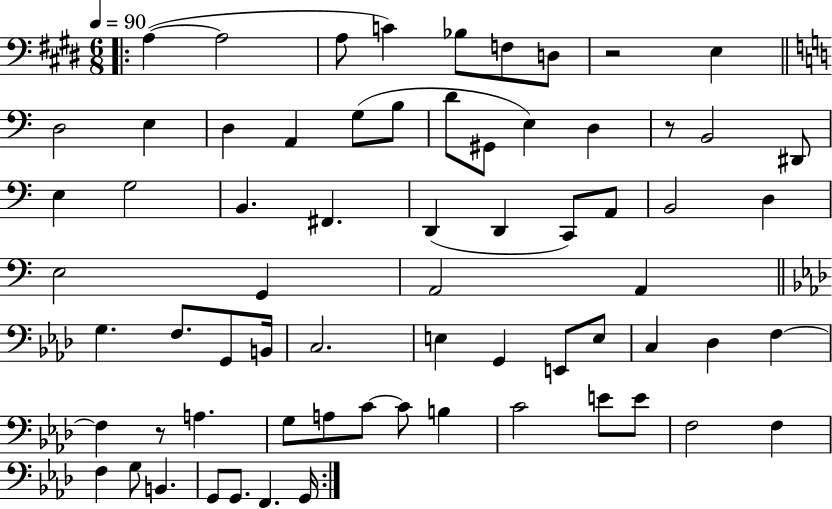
{
  \clef bass
  \numericTimeSignature
  \time 6/8
  \key e \major
  \tempo 4 = 90
  \repeat volta 2 { \bar ".|:" a4~( a2 | a8 c'4) bes8 f8 d8 | r2 e4 | \bar "||" \break \key a \minor d2 e4 | d4 a,4 g8( b8 | d'8 gis,8 e4) d4 | r8 b,2 dis,8 | \break e4 g2 | b,4. fis,4. | d,4( d,4 c,8) a,8 | b,2 d4 | \break e2 g,4 | a,2 a,4 | \bar "||" \break \key aes \major g4. f8. g,8 b,16 | c2. | e4 g,4 e,8 e8 | c4 des4 f4~ | \break f4 r8 a4. | g8 a8 c'8~ c'8 b4 | c'2 e'8 e'8 | f2 f4 | \break f4 g8 b,4. | g,8 g,8. f,4. g,16 | }
}